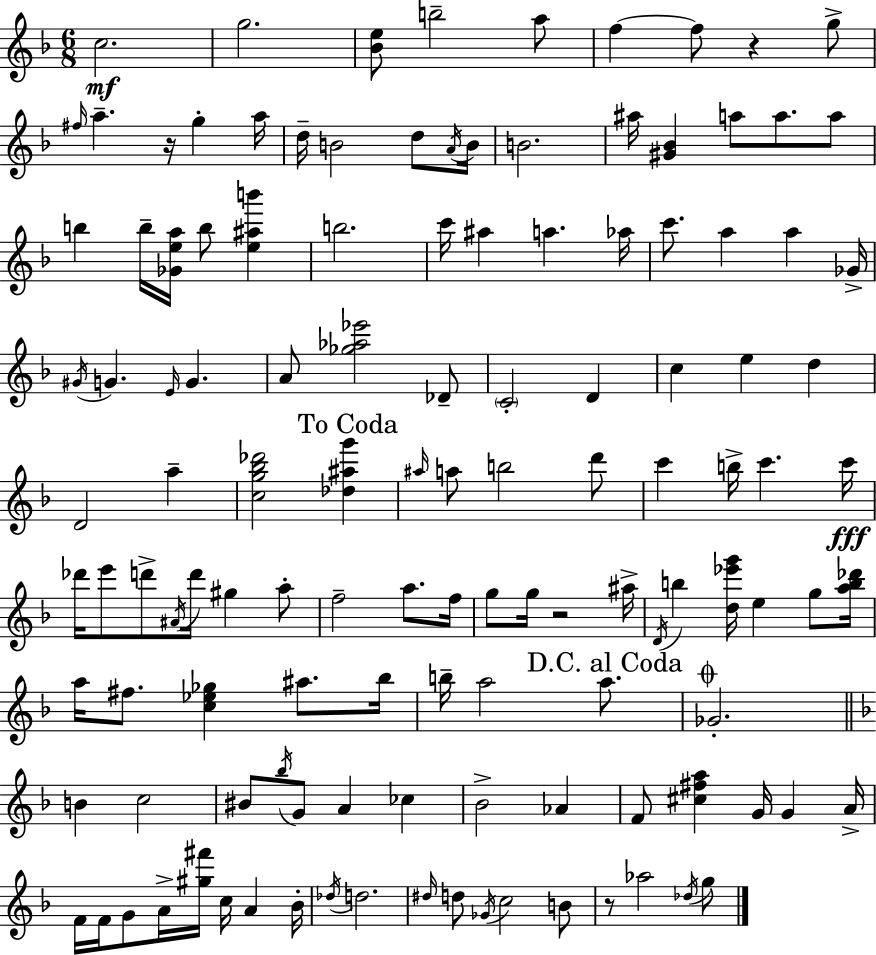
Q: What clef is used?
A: treble